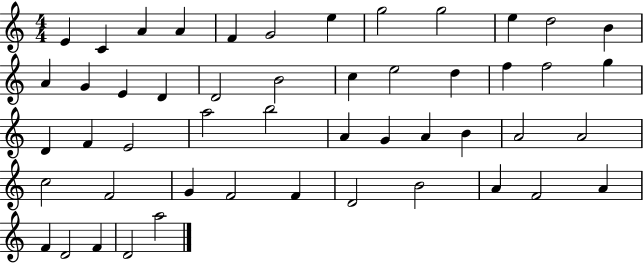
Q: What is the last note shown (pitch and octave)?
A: A5